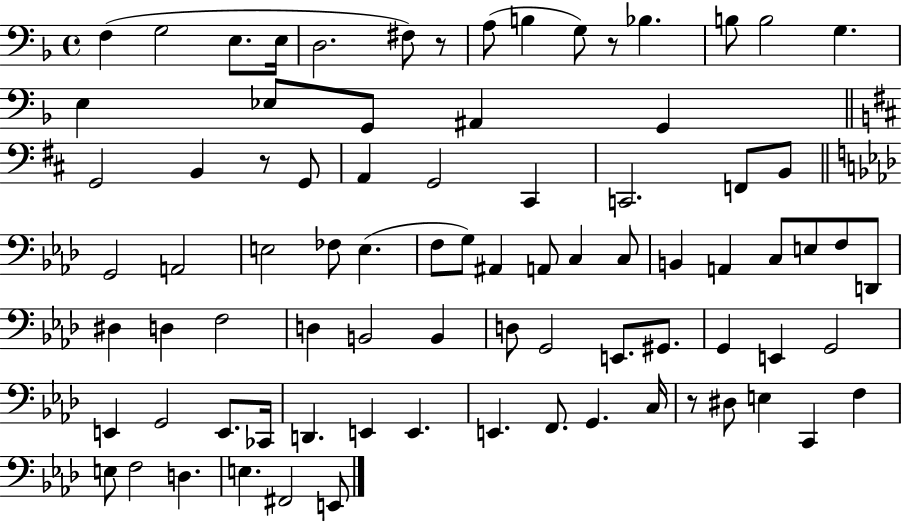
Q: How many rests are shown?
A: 4